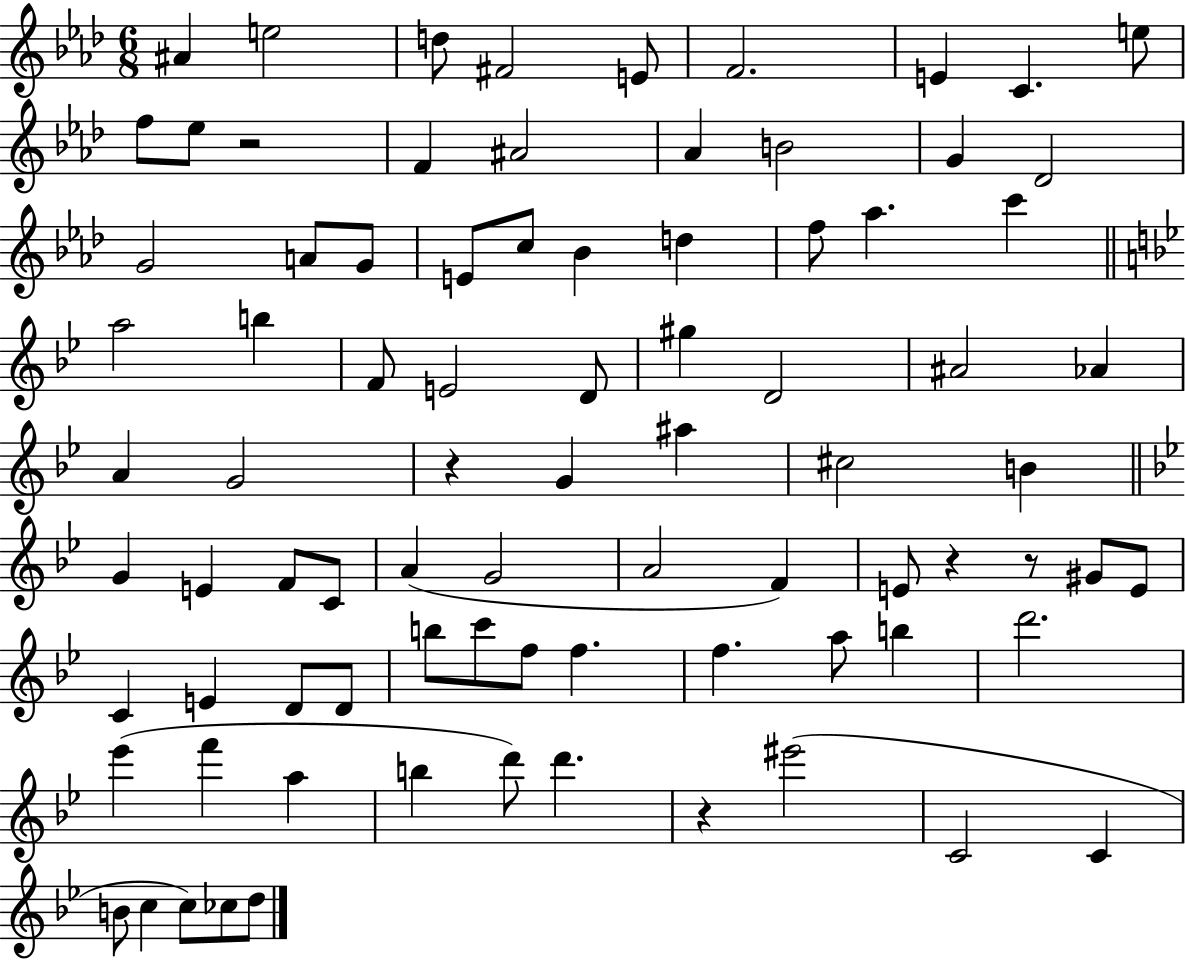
A#4/q E5/h D5/e F#4/h E4/e F4/h. E4/q C4/q. E5/e F5/e Eb5/e R/h F4/q A#4/h Ab4/q B4/h G4/q Db4/h G4/h A4/e G4/e E4/e C5/e Bb4/q D5/q F5/e Ab5/q. C6/q A5/h B5/q F4/e E4/h D4/e G#5/q D4/h A#4/h Ab4/q A4/q G4/h R/q G4/q A#5/q C#5/h B4/q G4/q E4/q F4/e C4/e A4/q G4/h A4/h F4/q E4/e R/q R/e G#4/e E4/e C4/q E4/q D4/e D4/e B5/e C6/e F5/e F5/q. F5/q. A5/e B5/q D6/h. Eb6/q F6/q A5/q B5/q D6/e D6/q. R/q E#6/h C4/h C4/q B4/e C5/q C5/e Cb5/e D5/e